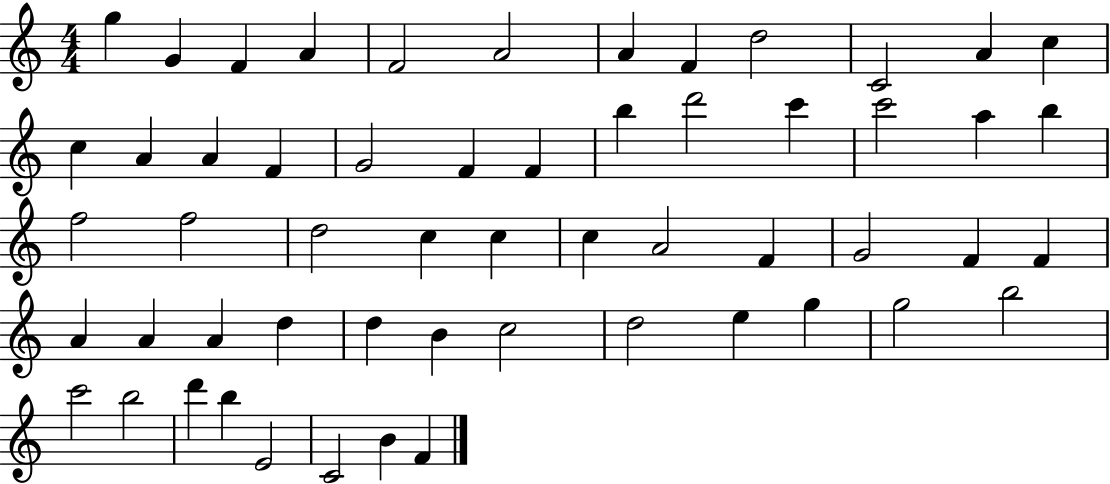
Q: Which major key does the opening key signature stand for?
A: C major